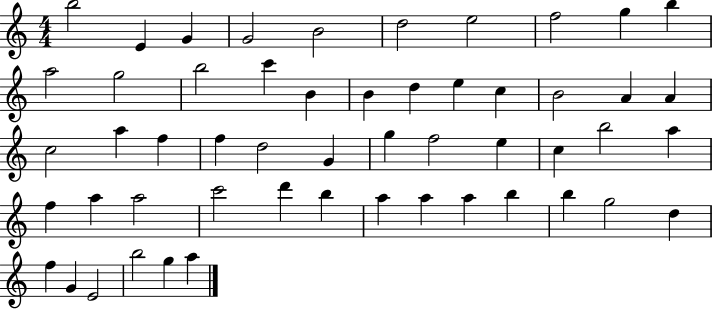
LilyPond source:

{
  \clef treble
  \numericTimeSignature
  \time 4/4
  \key c \major
  b''2 e'4 g'4 | g'2 b'2 | d''2 e''2 | f''2 g''4 b''4 | \break a''2 g''2 | b''2 c'''4 b'4 | b'4 d''4 e''4 c''4 | b'2 a'4 a'4 | \break c''2 a''4 f''4 | f''4 d''2 g'4 | g''4 f''2 e''4 | c''4 b''2 a''4 | \break f''4 a''4 a''2 | c'''2 d'''4 b''4 | a''4 a''4 a''4 b''4 | b''4 g''2 d''4 | \break f''4 g'4 e'2 | b''2 g''4 a''4 | \bar "|."
}